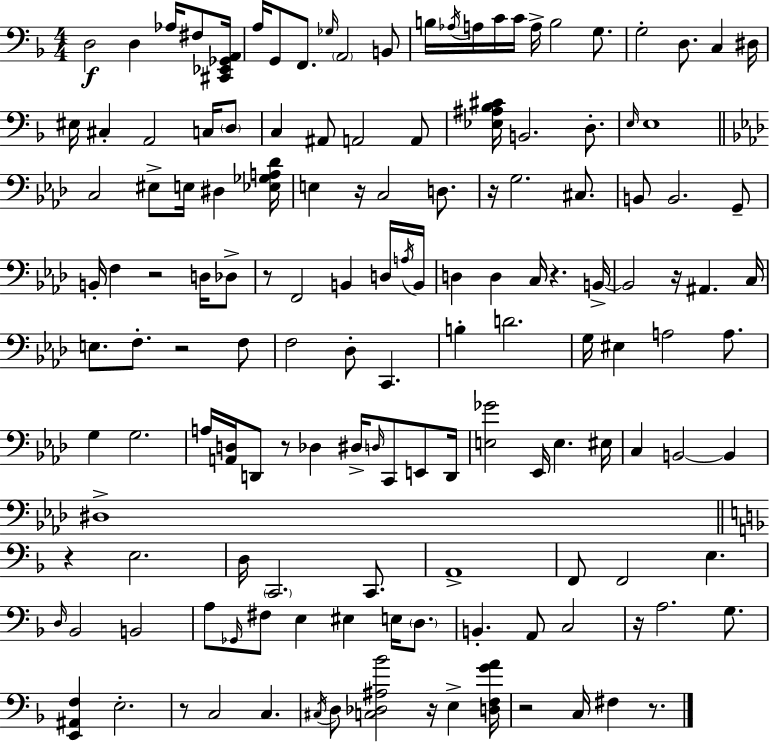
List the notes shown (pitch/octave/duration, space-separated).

D3/h D3/q Ab3/s F#3/e [C#2,Eb2,Gb2,A2]/s A3/s G2/e F2/e. {Gb3/s} A2/h B2/e B3/s {Ab3/s} A3/s C4/s C4/s A3/s B3/h G3/e. G3/h D3/e. C3/q D#3/s E#3/s C#3/q A2/h C3/s D3/e C3/q A#2/e A2/h A2/e [Eb3,A#3,Bb3,C#4]/s B2/h. D3/e. {E3/s} E3/w C3/h E#3/e E3/s D#3/q [Eb3,Gb3,A3,Db4]/s E3/q R/s C3/h D3/e. R/s G3/h. C#3/e. B2/e B2/h. G2/e B2/s F3/q R/h D3/s Db3/e R/e F2/h B2/q D3/s {A3/s} B2/s D3/q D3/q C3/s R/q. B2/s B2/h R/s A#2/q. C3/s E3/e. F3/e. R/h F3/e F3/h Db3/e C2/q. B3/q D4/h. G3/s E#3/q A3/h A3/e. G3/q G3/h. A3/s [A2,D3]/s D2/e R/e Db3/q D#3/s {D3/s} C2/e E2/e D2/s [E3,Gb4]/h Eb2/s E3/q. E#3/s C3/q B2/h B2/q D#3/w R/q E3/h. D3/s C2/h. C2/e. A2/w F2/e F2/h E3/q. {D3/s} Bb2/h B2/h A3/e {Gb2/s} F#3/e E3/q E#3/q E3/s D3/e. B2/q. A2/e C3/h R/s A3/h. G3/e. [E2,A#2,F3]/q E3/h. R/e C3/h C3/q. {C#3/s} D3/e [C3,Db3,A#3,Bb4]/h R/s E3/q [D3,F3,G4,A4]/s R/h C3/s F#3/q R/e.